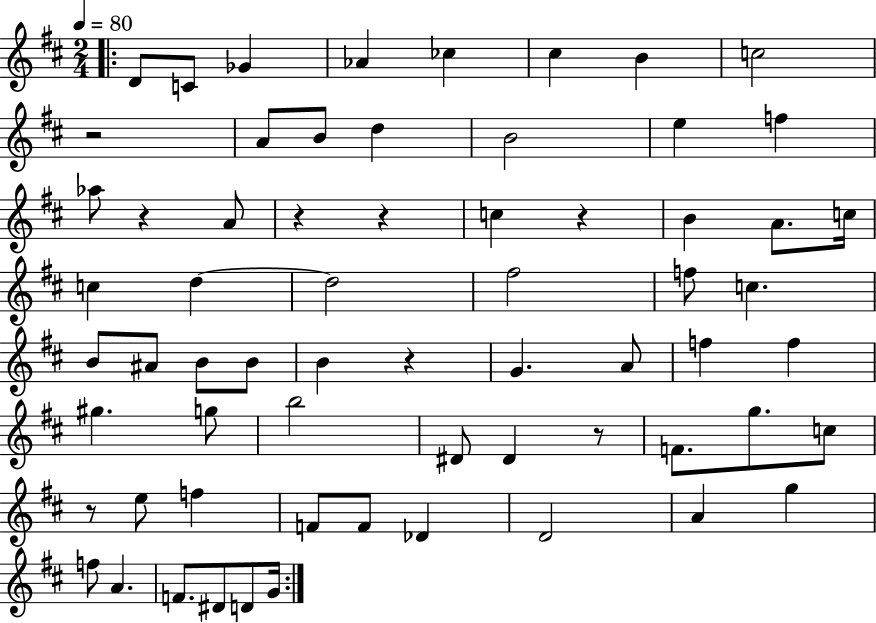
{
  \clef treble
  \numericTimeSignature
  \time 2/4
  \key d \major
  \tempo 4 = 80
  \repeat volta 2 { \bar ".|:" d'8 c'8 ges'4 | aes'4 ces''4 | cis''4 b'4 | c''2 | \break r2 | a'8 b'8 d''4 | b'2 | e''4 f''4 | \break aes''8 r4 a'8 | r4 r4 | c''4 r4 | b'4 a'8. c''16 | \break c''4 d''4~ | d''2 | fis''2 | f''8 c''4. | \break b'8 ais'8 b'8 b'8 | b'4 r4 | g'4. a'8 | f''4 f''4 | \break gis''4. g''8 | b''2 | dis'8 dis'4 r8 | f'8. g''8. c''8 | \break r8 e''8 f''4 | f'8 f'8 des'4 | d'2 | a'4 g''4 | \break f''8 a'4. | f'8. dis'8 d'8 g'16 | }
}